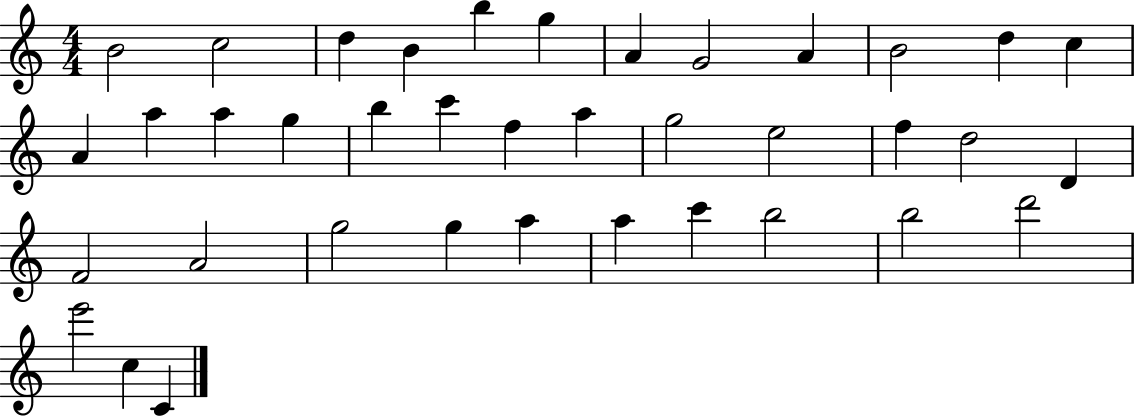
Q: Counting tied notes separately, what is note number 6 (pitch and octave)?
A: G5